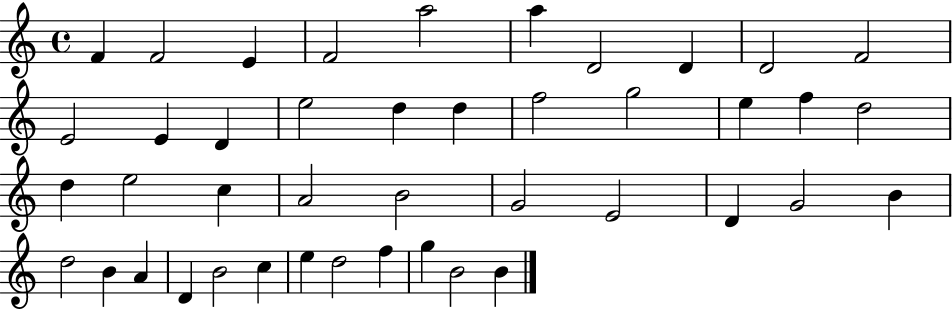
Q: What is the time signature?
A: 4/4